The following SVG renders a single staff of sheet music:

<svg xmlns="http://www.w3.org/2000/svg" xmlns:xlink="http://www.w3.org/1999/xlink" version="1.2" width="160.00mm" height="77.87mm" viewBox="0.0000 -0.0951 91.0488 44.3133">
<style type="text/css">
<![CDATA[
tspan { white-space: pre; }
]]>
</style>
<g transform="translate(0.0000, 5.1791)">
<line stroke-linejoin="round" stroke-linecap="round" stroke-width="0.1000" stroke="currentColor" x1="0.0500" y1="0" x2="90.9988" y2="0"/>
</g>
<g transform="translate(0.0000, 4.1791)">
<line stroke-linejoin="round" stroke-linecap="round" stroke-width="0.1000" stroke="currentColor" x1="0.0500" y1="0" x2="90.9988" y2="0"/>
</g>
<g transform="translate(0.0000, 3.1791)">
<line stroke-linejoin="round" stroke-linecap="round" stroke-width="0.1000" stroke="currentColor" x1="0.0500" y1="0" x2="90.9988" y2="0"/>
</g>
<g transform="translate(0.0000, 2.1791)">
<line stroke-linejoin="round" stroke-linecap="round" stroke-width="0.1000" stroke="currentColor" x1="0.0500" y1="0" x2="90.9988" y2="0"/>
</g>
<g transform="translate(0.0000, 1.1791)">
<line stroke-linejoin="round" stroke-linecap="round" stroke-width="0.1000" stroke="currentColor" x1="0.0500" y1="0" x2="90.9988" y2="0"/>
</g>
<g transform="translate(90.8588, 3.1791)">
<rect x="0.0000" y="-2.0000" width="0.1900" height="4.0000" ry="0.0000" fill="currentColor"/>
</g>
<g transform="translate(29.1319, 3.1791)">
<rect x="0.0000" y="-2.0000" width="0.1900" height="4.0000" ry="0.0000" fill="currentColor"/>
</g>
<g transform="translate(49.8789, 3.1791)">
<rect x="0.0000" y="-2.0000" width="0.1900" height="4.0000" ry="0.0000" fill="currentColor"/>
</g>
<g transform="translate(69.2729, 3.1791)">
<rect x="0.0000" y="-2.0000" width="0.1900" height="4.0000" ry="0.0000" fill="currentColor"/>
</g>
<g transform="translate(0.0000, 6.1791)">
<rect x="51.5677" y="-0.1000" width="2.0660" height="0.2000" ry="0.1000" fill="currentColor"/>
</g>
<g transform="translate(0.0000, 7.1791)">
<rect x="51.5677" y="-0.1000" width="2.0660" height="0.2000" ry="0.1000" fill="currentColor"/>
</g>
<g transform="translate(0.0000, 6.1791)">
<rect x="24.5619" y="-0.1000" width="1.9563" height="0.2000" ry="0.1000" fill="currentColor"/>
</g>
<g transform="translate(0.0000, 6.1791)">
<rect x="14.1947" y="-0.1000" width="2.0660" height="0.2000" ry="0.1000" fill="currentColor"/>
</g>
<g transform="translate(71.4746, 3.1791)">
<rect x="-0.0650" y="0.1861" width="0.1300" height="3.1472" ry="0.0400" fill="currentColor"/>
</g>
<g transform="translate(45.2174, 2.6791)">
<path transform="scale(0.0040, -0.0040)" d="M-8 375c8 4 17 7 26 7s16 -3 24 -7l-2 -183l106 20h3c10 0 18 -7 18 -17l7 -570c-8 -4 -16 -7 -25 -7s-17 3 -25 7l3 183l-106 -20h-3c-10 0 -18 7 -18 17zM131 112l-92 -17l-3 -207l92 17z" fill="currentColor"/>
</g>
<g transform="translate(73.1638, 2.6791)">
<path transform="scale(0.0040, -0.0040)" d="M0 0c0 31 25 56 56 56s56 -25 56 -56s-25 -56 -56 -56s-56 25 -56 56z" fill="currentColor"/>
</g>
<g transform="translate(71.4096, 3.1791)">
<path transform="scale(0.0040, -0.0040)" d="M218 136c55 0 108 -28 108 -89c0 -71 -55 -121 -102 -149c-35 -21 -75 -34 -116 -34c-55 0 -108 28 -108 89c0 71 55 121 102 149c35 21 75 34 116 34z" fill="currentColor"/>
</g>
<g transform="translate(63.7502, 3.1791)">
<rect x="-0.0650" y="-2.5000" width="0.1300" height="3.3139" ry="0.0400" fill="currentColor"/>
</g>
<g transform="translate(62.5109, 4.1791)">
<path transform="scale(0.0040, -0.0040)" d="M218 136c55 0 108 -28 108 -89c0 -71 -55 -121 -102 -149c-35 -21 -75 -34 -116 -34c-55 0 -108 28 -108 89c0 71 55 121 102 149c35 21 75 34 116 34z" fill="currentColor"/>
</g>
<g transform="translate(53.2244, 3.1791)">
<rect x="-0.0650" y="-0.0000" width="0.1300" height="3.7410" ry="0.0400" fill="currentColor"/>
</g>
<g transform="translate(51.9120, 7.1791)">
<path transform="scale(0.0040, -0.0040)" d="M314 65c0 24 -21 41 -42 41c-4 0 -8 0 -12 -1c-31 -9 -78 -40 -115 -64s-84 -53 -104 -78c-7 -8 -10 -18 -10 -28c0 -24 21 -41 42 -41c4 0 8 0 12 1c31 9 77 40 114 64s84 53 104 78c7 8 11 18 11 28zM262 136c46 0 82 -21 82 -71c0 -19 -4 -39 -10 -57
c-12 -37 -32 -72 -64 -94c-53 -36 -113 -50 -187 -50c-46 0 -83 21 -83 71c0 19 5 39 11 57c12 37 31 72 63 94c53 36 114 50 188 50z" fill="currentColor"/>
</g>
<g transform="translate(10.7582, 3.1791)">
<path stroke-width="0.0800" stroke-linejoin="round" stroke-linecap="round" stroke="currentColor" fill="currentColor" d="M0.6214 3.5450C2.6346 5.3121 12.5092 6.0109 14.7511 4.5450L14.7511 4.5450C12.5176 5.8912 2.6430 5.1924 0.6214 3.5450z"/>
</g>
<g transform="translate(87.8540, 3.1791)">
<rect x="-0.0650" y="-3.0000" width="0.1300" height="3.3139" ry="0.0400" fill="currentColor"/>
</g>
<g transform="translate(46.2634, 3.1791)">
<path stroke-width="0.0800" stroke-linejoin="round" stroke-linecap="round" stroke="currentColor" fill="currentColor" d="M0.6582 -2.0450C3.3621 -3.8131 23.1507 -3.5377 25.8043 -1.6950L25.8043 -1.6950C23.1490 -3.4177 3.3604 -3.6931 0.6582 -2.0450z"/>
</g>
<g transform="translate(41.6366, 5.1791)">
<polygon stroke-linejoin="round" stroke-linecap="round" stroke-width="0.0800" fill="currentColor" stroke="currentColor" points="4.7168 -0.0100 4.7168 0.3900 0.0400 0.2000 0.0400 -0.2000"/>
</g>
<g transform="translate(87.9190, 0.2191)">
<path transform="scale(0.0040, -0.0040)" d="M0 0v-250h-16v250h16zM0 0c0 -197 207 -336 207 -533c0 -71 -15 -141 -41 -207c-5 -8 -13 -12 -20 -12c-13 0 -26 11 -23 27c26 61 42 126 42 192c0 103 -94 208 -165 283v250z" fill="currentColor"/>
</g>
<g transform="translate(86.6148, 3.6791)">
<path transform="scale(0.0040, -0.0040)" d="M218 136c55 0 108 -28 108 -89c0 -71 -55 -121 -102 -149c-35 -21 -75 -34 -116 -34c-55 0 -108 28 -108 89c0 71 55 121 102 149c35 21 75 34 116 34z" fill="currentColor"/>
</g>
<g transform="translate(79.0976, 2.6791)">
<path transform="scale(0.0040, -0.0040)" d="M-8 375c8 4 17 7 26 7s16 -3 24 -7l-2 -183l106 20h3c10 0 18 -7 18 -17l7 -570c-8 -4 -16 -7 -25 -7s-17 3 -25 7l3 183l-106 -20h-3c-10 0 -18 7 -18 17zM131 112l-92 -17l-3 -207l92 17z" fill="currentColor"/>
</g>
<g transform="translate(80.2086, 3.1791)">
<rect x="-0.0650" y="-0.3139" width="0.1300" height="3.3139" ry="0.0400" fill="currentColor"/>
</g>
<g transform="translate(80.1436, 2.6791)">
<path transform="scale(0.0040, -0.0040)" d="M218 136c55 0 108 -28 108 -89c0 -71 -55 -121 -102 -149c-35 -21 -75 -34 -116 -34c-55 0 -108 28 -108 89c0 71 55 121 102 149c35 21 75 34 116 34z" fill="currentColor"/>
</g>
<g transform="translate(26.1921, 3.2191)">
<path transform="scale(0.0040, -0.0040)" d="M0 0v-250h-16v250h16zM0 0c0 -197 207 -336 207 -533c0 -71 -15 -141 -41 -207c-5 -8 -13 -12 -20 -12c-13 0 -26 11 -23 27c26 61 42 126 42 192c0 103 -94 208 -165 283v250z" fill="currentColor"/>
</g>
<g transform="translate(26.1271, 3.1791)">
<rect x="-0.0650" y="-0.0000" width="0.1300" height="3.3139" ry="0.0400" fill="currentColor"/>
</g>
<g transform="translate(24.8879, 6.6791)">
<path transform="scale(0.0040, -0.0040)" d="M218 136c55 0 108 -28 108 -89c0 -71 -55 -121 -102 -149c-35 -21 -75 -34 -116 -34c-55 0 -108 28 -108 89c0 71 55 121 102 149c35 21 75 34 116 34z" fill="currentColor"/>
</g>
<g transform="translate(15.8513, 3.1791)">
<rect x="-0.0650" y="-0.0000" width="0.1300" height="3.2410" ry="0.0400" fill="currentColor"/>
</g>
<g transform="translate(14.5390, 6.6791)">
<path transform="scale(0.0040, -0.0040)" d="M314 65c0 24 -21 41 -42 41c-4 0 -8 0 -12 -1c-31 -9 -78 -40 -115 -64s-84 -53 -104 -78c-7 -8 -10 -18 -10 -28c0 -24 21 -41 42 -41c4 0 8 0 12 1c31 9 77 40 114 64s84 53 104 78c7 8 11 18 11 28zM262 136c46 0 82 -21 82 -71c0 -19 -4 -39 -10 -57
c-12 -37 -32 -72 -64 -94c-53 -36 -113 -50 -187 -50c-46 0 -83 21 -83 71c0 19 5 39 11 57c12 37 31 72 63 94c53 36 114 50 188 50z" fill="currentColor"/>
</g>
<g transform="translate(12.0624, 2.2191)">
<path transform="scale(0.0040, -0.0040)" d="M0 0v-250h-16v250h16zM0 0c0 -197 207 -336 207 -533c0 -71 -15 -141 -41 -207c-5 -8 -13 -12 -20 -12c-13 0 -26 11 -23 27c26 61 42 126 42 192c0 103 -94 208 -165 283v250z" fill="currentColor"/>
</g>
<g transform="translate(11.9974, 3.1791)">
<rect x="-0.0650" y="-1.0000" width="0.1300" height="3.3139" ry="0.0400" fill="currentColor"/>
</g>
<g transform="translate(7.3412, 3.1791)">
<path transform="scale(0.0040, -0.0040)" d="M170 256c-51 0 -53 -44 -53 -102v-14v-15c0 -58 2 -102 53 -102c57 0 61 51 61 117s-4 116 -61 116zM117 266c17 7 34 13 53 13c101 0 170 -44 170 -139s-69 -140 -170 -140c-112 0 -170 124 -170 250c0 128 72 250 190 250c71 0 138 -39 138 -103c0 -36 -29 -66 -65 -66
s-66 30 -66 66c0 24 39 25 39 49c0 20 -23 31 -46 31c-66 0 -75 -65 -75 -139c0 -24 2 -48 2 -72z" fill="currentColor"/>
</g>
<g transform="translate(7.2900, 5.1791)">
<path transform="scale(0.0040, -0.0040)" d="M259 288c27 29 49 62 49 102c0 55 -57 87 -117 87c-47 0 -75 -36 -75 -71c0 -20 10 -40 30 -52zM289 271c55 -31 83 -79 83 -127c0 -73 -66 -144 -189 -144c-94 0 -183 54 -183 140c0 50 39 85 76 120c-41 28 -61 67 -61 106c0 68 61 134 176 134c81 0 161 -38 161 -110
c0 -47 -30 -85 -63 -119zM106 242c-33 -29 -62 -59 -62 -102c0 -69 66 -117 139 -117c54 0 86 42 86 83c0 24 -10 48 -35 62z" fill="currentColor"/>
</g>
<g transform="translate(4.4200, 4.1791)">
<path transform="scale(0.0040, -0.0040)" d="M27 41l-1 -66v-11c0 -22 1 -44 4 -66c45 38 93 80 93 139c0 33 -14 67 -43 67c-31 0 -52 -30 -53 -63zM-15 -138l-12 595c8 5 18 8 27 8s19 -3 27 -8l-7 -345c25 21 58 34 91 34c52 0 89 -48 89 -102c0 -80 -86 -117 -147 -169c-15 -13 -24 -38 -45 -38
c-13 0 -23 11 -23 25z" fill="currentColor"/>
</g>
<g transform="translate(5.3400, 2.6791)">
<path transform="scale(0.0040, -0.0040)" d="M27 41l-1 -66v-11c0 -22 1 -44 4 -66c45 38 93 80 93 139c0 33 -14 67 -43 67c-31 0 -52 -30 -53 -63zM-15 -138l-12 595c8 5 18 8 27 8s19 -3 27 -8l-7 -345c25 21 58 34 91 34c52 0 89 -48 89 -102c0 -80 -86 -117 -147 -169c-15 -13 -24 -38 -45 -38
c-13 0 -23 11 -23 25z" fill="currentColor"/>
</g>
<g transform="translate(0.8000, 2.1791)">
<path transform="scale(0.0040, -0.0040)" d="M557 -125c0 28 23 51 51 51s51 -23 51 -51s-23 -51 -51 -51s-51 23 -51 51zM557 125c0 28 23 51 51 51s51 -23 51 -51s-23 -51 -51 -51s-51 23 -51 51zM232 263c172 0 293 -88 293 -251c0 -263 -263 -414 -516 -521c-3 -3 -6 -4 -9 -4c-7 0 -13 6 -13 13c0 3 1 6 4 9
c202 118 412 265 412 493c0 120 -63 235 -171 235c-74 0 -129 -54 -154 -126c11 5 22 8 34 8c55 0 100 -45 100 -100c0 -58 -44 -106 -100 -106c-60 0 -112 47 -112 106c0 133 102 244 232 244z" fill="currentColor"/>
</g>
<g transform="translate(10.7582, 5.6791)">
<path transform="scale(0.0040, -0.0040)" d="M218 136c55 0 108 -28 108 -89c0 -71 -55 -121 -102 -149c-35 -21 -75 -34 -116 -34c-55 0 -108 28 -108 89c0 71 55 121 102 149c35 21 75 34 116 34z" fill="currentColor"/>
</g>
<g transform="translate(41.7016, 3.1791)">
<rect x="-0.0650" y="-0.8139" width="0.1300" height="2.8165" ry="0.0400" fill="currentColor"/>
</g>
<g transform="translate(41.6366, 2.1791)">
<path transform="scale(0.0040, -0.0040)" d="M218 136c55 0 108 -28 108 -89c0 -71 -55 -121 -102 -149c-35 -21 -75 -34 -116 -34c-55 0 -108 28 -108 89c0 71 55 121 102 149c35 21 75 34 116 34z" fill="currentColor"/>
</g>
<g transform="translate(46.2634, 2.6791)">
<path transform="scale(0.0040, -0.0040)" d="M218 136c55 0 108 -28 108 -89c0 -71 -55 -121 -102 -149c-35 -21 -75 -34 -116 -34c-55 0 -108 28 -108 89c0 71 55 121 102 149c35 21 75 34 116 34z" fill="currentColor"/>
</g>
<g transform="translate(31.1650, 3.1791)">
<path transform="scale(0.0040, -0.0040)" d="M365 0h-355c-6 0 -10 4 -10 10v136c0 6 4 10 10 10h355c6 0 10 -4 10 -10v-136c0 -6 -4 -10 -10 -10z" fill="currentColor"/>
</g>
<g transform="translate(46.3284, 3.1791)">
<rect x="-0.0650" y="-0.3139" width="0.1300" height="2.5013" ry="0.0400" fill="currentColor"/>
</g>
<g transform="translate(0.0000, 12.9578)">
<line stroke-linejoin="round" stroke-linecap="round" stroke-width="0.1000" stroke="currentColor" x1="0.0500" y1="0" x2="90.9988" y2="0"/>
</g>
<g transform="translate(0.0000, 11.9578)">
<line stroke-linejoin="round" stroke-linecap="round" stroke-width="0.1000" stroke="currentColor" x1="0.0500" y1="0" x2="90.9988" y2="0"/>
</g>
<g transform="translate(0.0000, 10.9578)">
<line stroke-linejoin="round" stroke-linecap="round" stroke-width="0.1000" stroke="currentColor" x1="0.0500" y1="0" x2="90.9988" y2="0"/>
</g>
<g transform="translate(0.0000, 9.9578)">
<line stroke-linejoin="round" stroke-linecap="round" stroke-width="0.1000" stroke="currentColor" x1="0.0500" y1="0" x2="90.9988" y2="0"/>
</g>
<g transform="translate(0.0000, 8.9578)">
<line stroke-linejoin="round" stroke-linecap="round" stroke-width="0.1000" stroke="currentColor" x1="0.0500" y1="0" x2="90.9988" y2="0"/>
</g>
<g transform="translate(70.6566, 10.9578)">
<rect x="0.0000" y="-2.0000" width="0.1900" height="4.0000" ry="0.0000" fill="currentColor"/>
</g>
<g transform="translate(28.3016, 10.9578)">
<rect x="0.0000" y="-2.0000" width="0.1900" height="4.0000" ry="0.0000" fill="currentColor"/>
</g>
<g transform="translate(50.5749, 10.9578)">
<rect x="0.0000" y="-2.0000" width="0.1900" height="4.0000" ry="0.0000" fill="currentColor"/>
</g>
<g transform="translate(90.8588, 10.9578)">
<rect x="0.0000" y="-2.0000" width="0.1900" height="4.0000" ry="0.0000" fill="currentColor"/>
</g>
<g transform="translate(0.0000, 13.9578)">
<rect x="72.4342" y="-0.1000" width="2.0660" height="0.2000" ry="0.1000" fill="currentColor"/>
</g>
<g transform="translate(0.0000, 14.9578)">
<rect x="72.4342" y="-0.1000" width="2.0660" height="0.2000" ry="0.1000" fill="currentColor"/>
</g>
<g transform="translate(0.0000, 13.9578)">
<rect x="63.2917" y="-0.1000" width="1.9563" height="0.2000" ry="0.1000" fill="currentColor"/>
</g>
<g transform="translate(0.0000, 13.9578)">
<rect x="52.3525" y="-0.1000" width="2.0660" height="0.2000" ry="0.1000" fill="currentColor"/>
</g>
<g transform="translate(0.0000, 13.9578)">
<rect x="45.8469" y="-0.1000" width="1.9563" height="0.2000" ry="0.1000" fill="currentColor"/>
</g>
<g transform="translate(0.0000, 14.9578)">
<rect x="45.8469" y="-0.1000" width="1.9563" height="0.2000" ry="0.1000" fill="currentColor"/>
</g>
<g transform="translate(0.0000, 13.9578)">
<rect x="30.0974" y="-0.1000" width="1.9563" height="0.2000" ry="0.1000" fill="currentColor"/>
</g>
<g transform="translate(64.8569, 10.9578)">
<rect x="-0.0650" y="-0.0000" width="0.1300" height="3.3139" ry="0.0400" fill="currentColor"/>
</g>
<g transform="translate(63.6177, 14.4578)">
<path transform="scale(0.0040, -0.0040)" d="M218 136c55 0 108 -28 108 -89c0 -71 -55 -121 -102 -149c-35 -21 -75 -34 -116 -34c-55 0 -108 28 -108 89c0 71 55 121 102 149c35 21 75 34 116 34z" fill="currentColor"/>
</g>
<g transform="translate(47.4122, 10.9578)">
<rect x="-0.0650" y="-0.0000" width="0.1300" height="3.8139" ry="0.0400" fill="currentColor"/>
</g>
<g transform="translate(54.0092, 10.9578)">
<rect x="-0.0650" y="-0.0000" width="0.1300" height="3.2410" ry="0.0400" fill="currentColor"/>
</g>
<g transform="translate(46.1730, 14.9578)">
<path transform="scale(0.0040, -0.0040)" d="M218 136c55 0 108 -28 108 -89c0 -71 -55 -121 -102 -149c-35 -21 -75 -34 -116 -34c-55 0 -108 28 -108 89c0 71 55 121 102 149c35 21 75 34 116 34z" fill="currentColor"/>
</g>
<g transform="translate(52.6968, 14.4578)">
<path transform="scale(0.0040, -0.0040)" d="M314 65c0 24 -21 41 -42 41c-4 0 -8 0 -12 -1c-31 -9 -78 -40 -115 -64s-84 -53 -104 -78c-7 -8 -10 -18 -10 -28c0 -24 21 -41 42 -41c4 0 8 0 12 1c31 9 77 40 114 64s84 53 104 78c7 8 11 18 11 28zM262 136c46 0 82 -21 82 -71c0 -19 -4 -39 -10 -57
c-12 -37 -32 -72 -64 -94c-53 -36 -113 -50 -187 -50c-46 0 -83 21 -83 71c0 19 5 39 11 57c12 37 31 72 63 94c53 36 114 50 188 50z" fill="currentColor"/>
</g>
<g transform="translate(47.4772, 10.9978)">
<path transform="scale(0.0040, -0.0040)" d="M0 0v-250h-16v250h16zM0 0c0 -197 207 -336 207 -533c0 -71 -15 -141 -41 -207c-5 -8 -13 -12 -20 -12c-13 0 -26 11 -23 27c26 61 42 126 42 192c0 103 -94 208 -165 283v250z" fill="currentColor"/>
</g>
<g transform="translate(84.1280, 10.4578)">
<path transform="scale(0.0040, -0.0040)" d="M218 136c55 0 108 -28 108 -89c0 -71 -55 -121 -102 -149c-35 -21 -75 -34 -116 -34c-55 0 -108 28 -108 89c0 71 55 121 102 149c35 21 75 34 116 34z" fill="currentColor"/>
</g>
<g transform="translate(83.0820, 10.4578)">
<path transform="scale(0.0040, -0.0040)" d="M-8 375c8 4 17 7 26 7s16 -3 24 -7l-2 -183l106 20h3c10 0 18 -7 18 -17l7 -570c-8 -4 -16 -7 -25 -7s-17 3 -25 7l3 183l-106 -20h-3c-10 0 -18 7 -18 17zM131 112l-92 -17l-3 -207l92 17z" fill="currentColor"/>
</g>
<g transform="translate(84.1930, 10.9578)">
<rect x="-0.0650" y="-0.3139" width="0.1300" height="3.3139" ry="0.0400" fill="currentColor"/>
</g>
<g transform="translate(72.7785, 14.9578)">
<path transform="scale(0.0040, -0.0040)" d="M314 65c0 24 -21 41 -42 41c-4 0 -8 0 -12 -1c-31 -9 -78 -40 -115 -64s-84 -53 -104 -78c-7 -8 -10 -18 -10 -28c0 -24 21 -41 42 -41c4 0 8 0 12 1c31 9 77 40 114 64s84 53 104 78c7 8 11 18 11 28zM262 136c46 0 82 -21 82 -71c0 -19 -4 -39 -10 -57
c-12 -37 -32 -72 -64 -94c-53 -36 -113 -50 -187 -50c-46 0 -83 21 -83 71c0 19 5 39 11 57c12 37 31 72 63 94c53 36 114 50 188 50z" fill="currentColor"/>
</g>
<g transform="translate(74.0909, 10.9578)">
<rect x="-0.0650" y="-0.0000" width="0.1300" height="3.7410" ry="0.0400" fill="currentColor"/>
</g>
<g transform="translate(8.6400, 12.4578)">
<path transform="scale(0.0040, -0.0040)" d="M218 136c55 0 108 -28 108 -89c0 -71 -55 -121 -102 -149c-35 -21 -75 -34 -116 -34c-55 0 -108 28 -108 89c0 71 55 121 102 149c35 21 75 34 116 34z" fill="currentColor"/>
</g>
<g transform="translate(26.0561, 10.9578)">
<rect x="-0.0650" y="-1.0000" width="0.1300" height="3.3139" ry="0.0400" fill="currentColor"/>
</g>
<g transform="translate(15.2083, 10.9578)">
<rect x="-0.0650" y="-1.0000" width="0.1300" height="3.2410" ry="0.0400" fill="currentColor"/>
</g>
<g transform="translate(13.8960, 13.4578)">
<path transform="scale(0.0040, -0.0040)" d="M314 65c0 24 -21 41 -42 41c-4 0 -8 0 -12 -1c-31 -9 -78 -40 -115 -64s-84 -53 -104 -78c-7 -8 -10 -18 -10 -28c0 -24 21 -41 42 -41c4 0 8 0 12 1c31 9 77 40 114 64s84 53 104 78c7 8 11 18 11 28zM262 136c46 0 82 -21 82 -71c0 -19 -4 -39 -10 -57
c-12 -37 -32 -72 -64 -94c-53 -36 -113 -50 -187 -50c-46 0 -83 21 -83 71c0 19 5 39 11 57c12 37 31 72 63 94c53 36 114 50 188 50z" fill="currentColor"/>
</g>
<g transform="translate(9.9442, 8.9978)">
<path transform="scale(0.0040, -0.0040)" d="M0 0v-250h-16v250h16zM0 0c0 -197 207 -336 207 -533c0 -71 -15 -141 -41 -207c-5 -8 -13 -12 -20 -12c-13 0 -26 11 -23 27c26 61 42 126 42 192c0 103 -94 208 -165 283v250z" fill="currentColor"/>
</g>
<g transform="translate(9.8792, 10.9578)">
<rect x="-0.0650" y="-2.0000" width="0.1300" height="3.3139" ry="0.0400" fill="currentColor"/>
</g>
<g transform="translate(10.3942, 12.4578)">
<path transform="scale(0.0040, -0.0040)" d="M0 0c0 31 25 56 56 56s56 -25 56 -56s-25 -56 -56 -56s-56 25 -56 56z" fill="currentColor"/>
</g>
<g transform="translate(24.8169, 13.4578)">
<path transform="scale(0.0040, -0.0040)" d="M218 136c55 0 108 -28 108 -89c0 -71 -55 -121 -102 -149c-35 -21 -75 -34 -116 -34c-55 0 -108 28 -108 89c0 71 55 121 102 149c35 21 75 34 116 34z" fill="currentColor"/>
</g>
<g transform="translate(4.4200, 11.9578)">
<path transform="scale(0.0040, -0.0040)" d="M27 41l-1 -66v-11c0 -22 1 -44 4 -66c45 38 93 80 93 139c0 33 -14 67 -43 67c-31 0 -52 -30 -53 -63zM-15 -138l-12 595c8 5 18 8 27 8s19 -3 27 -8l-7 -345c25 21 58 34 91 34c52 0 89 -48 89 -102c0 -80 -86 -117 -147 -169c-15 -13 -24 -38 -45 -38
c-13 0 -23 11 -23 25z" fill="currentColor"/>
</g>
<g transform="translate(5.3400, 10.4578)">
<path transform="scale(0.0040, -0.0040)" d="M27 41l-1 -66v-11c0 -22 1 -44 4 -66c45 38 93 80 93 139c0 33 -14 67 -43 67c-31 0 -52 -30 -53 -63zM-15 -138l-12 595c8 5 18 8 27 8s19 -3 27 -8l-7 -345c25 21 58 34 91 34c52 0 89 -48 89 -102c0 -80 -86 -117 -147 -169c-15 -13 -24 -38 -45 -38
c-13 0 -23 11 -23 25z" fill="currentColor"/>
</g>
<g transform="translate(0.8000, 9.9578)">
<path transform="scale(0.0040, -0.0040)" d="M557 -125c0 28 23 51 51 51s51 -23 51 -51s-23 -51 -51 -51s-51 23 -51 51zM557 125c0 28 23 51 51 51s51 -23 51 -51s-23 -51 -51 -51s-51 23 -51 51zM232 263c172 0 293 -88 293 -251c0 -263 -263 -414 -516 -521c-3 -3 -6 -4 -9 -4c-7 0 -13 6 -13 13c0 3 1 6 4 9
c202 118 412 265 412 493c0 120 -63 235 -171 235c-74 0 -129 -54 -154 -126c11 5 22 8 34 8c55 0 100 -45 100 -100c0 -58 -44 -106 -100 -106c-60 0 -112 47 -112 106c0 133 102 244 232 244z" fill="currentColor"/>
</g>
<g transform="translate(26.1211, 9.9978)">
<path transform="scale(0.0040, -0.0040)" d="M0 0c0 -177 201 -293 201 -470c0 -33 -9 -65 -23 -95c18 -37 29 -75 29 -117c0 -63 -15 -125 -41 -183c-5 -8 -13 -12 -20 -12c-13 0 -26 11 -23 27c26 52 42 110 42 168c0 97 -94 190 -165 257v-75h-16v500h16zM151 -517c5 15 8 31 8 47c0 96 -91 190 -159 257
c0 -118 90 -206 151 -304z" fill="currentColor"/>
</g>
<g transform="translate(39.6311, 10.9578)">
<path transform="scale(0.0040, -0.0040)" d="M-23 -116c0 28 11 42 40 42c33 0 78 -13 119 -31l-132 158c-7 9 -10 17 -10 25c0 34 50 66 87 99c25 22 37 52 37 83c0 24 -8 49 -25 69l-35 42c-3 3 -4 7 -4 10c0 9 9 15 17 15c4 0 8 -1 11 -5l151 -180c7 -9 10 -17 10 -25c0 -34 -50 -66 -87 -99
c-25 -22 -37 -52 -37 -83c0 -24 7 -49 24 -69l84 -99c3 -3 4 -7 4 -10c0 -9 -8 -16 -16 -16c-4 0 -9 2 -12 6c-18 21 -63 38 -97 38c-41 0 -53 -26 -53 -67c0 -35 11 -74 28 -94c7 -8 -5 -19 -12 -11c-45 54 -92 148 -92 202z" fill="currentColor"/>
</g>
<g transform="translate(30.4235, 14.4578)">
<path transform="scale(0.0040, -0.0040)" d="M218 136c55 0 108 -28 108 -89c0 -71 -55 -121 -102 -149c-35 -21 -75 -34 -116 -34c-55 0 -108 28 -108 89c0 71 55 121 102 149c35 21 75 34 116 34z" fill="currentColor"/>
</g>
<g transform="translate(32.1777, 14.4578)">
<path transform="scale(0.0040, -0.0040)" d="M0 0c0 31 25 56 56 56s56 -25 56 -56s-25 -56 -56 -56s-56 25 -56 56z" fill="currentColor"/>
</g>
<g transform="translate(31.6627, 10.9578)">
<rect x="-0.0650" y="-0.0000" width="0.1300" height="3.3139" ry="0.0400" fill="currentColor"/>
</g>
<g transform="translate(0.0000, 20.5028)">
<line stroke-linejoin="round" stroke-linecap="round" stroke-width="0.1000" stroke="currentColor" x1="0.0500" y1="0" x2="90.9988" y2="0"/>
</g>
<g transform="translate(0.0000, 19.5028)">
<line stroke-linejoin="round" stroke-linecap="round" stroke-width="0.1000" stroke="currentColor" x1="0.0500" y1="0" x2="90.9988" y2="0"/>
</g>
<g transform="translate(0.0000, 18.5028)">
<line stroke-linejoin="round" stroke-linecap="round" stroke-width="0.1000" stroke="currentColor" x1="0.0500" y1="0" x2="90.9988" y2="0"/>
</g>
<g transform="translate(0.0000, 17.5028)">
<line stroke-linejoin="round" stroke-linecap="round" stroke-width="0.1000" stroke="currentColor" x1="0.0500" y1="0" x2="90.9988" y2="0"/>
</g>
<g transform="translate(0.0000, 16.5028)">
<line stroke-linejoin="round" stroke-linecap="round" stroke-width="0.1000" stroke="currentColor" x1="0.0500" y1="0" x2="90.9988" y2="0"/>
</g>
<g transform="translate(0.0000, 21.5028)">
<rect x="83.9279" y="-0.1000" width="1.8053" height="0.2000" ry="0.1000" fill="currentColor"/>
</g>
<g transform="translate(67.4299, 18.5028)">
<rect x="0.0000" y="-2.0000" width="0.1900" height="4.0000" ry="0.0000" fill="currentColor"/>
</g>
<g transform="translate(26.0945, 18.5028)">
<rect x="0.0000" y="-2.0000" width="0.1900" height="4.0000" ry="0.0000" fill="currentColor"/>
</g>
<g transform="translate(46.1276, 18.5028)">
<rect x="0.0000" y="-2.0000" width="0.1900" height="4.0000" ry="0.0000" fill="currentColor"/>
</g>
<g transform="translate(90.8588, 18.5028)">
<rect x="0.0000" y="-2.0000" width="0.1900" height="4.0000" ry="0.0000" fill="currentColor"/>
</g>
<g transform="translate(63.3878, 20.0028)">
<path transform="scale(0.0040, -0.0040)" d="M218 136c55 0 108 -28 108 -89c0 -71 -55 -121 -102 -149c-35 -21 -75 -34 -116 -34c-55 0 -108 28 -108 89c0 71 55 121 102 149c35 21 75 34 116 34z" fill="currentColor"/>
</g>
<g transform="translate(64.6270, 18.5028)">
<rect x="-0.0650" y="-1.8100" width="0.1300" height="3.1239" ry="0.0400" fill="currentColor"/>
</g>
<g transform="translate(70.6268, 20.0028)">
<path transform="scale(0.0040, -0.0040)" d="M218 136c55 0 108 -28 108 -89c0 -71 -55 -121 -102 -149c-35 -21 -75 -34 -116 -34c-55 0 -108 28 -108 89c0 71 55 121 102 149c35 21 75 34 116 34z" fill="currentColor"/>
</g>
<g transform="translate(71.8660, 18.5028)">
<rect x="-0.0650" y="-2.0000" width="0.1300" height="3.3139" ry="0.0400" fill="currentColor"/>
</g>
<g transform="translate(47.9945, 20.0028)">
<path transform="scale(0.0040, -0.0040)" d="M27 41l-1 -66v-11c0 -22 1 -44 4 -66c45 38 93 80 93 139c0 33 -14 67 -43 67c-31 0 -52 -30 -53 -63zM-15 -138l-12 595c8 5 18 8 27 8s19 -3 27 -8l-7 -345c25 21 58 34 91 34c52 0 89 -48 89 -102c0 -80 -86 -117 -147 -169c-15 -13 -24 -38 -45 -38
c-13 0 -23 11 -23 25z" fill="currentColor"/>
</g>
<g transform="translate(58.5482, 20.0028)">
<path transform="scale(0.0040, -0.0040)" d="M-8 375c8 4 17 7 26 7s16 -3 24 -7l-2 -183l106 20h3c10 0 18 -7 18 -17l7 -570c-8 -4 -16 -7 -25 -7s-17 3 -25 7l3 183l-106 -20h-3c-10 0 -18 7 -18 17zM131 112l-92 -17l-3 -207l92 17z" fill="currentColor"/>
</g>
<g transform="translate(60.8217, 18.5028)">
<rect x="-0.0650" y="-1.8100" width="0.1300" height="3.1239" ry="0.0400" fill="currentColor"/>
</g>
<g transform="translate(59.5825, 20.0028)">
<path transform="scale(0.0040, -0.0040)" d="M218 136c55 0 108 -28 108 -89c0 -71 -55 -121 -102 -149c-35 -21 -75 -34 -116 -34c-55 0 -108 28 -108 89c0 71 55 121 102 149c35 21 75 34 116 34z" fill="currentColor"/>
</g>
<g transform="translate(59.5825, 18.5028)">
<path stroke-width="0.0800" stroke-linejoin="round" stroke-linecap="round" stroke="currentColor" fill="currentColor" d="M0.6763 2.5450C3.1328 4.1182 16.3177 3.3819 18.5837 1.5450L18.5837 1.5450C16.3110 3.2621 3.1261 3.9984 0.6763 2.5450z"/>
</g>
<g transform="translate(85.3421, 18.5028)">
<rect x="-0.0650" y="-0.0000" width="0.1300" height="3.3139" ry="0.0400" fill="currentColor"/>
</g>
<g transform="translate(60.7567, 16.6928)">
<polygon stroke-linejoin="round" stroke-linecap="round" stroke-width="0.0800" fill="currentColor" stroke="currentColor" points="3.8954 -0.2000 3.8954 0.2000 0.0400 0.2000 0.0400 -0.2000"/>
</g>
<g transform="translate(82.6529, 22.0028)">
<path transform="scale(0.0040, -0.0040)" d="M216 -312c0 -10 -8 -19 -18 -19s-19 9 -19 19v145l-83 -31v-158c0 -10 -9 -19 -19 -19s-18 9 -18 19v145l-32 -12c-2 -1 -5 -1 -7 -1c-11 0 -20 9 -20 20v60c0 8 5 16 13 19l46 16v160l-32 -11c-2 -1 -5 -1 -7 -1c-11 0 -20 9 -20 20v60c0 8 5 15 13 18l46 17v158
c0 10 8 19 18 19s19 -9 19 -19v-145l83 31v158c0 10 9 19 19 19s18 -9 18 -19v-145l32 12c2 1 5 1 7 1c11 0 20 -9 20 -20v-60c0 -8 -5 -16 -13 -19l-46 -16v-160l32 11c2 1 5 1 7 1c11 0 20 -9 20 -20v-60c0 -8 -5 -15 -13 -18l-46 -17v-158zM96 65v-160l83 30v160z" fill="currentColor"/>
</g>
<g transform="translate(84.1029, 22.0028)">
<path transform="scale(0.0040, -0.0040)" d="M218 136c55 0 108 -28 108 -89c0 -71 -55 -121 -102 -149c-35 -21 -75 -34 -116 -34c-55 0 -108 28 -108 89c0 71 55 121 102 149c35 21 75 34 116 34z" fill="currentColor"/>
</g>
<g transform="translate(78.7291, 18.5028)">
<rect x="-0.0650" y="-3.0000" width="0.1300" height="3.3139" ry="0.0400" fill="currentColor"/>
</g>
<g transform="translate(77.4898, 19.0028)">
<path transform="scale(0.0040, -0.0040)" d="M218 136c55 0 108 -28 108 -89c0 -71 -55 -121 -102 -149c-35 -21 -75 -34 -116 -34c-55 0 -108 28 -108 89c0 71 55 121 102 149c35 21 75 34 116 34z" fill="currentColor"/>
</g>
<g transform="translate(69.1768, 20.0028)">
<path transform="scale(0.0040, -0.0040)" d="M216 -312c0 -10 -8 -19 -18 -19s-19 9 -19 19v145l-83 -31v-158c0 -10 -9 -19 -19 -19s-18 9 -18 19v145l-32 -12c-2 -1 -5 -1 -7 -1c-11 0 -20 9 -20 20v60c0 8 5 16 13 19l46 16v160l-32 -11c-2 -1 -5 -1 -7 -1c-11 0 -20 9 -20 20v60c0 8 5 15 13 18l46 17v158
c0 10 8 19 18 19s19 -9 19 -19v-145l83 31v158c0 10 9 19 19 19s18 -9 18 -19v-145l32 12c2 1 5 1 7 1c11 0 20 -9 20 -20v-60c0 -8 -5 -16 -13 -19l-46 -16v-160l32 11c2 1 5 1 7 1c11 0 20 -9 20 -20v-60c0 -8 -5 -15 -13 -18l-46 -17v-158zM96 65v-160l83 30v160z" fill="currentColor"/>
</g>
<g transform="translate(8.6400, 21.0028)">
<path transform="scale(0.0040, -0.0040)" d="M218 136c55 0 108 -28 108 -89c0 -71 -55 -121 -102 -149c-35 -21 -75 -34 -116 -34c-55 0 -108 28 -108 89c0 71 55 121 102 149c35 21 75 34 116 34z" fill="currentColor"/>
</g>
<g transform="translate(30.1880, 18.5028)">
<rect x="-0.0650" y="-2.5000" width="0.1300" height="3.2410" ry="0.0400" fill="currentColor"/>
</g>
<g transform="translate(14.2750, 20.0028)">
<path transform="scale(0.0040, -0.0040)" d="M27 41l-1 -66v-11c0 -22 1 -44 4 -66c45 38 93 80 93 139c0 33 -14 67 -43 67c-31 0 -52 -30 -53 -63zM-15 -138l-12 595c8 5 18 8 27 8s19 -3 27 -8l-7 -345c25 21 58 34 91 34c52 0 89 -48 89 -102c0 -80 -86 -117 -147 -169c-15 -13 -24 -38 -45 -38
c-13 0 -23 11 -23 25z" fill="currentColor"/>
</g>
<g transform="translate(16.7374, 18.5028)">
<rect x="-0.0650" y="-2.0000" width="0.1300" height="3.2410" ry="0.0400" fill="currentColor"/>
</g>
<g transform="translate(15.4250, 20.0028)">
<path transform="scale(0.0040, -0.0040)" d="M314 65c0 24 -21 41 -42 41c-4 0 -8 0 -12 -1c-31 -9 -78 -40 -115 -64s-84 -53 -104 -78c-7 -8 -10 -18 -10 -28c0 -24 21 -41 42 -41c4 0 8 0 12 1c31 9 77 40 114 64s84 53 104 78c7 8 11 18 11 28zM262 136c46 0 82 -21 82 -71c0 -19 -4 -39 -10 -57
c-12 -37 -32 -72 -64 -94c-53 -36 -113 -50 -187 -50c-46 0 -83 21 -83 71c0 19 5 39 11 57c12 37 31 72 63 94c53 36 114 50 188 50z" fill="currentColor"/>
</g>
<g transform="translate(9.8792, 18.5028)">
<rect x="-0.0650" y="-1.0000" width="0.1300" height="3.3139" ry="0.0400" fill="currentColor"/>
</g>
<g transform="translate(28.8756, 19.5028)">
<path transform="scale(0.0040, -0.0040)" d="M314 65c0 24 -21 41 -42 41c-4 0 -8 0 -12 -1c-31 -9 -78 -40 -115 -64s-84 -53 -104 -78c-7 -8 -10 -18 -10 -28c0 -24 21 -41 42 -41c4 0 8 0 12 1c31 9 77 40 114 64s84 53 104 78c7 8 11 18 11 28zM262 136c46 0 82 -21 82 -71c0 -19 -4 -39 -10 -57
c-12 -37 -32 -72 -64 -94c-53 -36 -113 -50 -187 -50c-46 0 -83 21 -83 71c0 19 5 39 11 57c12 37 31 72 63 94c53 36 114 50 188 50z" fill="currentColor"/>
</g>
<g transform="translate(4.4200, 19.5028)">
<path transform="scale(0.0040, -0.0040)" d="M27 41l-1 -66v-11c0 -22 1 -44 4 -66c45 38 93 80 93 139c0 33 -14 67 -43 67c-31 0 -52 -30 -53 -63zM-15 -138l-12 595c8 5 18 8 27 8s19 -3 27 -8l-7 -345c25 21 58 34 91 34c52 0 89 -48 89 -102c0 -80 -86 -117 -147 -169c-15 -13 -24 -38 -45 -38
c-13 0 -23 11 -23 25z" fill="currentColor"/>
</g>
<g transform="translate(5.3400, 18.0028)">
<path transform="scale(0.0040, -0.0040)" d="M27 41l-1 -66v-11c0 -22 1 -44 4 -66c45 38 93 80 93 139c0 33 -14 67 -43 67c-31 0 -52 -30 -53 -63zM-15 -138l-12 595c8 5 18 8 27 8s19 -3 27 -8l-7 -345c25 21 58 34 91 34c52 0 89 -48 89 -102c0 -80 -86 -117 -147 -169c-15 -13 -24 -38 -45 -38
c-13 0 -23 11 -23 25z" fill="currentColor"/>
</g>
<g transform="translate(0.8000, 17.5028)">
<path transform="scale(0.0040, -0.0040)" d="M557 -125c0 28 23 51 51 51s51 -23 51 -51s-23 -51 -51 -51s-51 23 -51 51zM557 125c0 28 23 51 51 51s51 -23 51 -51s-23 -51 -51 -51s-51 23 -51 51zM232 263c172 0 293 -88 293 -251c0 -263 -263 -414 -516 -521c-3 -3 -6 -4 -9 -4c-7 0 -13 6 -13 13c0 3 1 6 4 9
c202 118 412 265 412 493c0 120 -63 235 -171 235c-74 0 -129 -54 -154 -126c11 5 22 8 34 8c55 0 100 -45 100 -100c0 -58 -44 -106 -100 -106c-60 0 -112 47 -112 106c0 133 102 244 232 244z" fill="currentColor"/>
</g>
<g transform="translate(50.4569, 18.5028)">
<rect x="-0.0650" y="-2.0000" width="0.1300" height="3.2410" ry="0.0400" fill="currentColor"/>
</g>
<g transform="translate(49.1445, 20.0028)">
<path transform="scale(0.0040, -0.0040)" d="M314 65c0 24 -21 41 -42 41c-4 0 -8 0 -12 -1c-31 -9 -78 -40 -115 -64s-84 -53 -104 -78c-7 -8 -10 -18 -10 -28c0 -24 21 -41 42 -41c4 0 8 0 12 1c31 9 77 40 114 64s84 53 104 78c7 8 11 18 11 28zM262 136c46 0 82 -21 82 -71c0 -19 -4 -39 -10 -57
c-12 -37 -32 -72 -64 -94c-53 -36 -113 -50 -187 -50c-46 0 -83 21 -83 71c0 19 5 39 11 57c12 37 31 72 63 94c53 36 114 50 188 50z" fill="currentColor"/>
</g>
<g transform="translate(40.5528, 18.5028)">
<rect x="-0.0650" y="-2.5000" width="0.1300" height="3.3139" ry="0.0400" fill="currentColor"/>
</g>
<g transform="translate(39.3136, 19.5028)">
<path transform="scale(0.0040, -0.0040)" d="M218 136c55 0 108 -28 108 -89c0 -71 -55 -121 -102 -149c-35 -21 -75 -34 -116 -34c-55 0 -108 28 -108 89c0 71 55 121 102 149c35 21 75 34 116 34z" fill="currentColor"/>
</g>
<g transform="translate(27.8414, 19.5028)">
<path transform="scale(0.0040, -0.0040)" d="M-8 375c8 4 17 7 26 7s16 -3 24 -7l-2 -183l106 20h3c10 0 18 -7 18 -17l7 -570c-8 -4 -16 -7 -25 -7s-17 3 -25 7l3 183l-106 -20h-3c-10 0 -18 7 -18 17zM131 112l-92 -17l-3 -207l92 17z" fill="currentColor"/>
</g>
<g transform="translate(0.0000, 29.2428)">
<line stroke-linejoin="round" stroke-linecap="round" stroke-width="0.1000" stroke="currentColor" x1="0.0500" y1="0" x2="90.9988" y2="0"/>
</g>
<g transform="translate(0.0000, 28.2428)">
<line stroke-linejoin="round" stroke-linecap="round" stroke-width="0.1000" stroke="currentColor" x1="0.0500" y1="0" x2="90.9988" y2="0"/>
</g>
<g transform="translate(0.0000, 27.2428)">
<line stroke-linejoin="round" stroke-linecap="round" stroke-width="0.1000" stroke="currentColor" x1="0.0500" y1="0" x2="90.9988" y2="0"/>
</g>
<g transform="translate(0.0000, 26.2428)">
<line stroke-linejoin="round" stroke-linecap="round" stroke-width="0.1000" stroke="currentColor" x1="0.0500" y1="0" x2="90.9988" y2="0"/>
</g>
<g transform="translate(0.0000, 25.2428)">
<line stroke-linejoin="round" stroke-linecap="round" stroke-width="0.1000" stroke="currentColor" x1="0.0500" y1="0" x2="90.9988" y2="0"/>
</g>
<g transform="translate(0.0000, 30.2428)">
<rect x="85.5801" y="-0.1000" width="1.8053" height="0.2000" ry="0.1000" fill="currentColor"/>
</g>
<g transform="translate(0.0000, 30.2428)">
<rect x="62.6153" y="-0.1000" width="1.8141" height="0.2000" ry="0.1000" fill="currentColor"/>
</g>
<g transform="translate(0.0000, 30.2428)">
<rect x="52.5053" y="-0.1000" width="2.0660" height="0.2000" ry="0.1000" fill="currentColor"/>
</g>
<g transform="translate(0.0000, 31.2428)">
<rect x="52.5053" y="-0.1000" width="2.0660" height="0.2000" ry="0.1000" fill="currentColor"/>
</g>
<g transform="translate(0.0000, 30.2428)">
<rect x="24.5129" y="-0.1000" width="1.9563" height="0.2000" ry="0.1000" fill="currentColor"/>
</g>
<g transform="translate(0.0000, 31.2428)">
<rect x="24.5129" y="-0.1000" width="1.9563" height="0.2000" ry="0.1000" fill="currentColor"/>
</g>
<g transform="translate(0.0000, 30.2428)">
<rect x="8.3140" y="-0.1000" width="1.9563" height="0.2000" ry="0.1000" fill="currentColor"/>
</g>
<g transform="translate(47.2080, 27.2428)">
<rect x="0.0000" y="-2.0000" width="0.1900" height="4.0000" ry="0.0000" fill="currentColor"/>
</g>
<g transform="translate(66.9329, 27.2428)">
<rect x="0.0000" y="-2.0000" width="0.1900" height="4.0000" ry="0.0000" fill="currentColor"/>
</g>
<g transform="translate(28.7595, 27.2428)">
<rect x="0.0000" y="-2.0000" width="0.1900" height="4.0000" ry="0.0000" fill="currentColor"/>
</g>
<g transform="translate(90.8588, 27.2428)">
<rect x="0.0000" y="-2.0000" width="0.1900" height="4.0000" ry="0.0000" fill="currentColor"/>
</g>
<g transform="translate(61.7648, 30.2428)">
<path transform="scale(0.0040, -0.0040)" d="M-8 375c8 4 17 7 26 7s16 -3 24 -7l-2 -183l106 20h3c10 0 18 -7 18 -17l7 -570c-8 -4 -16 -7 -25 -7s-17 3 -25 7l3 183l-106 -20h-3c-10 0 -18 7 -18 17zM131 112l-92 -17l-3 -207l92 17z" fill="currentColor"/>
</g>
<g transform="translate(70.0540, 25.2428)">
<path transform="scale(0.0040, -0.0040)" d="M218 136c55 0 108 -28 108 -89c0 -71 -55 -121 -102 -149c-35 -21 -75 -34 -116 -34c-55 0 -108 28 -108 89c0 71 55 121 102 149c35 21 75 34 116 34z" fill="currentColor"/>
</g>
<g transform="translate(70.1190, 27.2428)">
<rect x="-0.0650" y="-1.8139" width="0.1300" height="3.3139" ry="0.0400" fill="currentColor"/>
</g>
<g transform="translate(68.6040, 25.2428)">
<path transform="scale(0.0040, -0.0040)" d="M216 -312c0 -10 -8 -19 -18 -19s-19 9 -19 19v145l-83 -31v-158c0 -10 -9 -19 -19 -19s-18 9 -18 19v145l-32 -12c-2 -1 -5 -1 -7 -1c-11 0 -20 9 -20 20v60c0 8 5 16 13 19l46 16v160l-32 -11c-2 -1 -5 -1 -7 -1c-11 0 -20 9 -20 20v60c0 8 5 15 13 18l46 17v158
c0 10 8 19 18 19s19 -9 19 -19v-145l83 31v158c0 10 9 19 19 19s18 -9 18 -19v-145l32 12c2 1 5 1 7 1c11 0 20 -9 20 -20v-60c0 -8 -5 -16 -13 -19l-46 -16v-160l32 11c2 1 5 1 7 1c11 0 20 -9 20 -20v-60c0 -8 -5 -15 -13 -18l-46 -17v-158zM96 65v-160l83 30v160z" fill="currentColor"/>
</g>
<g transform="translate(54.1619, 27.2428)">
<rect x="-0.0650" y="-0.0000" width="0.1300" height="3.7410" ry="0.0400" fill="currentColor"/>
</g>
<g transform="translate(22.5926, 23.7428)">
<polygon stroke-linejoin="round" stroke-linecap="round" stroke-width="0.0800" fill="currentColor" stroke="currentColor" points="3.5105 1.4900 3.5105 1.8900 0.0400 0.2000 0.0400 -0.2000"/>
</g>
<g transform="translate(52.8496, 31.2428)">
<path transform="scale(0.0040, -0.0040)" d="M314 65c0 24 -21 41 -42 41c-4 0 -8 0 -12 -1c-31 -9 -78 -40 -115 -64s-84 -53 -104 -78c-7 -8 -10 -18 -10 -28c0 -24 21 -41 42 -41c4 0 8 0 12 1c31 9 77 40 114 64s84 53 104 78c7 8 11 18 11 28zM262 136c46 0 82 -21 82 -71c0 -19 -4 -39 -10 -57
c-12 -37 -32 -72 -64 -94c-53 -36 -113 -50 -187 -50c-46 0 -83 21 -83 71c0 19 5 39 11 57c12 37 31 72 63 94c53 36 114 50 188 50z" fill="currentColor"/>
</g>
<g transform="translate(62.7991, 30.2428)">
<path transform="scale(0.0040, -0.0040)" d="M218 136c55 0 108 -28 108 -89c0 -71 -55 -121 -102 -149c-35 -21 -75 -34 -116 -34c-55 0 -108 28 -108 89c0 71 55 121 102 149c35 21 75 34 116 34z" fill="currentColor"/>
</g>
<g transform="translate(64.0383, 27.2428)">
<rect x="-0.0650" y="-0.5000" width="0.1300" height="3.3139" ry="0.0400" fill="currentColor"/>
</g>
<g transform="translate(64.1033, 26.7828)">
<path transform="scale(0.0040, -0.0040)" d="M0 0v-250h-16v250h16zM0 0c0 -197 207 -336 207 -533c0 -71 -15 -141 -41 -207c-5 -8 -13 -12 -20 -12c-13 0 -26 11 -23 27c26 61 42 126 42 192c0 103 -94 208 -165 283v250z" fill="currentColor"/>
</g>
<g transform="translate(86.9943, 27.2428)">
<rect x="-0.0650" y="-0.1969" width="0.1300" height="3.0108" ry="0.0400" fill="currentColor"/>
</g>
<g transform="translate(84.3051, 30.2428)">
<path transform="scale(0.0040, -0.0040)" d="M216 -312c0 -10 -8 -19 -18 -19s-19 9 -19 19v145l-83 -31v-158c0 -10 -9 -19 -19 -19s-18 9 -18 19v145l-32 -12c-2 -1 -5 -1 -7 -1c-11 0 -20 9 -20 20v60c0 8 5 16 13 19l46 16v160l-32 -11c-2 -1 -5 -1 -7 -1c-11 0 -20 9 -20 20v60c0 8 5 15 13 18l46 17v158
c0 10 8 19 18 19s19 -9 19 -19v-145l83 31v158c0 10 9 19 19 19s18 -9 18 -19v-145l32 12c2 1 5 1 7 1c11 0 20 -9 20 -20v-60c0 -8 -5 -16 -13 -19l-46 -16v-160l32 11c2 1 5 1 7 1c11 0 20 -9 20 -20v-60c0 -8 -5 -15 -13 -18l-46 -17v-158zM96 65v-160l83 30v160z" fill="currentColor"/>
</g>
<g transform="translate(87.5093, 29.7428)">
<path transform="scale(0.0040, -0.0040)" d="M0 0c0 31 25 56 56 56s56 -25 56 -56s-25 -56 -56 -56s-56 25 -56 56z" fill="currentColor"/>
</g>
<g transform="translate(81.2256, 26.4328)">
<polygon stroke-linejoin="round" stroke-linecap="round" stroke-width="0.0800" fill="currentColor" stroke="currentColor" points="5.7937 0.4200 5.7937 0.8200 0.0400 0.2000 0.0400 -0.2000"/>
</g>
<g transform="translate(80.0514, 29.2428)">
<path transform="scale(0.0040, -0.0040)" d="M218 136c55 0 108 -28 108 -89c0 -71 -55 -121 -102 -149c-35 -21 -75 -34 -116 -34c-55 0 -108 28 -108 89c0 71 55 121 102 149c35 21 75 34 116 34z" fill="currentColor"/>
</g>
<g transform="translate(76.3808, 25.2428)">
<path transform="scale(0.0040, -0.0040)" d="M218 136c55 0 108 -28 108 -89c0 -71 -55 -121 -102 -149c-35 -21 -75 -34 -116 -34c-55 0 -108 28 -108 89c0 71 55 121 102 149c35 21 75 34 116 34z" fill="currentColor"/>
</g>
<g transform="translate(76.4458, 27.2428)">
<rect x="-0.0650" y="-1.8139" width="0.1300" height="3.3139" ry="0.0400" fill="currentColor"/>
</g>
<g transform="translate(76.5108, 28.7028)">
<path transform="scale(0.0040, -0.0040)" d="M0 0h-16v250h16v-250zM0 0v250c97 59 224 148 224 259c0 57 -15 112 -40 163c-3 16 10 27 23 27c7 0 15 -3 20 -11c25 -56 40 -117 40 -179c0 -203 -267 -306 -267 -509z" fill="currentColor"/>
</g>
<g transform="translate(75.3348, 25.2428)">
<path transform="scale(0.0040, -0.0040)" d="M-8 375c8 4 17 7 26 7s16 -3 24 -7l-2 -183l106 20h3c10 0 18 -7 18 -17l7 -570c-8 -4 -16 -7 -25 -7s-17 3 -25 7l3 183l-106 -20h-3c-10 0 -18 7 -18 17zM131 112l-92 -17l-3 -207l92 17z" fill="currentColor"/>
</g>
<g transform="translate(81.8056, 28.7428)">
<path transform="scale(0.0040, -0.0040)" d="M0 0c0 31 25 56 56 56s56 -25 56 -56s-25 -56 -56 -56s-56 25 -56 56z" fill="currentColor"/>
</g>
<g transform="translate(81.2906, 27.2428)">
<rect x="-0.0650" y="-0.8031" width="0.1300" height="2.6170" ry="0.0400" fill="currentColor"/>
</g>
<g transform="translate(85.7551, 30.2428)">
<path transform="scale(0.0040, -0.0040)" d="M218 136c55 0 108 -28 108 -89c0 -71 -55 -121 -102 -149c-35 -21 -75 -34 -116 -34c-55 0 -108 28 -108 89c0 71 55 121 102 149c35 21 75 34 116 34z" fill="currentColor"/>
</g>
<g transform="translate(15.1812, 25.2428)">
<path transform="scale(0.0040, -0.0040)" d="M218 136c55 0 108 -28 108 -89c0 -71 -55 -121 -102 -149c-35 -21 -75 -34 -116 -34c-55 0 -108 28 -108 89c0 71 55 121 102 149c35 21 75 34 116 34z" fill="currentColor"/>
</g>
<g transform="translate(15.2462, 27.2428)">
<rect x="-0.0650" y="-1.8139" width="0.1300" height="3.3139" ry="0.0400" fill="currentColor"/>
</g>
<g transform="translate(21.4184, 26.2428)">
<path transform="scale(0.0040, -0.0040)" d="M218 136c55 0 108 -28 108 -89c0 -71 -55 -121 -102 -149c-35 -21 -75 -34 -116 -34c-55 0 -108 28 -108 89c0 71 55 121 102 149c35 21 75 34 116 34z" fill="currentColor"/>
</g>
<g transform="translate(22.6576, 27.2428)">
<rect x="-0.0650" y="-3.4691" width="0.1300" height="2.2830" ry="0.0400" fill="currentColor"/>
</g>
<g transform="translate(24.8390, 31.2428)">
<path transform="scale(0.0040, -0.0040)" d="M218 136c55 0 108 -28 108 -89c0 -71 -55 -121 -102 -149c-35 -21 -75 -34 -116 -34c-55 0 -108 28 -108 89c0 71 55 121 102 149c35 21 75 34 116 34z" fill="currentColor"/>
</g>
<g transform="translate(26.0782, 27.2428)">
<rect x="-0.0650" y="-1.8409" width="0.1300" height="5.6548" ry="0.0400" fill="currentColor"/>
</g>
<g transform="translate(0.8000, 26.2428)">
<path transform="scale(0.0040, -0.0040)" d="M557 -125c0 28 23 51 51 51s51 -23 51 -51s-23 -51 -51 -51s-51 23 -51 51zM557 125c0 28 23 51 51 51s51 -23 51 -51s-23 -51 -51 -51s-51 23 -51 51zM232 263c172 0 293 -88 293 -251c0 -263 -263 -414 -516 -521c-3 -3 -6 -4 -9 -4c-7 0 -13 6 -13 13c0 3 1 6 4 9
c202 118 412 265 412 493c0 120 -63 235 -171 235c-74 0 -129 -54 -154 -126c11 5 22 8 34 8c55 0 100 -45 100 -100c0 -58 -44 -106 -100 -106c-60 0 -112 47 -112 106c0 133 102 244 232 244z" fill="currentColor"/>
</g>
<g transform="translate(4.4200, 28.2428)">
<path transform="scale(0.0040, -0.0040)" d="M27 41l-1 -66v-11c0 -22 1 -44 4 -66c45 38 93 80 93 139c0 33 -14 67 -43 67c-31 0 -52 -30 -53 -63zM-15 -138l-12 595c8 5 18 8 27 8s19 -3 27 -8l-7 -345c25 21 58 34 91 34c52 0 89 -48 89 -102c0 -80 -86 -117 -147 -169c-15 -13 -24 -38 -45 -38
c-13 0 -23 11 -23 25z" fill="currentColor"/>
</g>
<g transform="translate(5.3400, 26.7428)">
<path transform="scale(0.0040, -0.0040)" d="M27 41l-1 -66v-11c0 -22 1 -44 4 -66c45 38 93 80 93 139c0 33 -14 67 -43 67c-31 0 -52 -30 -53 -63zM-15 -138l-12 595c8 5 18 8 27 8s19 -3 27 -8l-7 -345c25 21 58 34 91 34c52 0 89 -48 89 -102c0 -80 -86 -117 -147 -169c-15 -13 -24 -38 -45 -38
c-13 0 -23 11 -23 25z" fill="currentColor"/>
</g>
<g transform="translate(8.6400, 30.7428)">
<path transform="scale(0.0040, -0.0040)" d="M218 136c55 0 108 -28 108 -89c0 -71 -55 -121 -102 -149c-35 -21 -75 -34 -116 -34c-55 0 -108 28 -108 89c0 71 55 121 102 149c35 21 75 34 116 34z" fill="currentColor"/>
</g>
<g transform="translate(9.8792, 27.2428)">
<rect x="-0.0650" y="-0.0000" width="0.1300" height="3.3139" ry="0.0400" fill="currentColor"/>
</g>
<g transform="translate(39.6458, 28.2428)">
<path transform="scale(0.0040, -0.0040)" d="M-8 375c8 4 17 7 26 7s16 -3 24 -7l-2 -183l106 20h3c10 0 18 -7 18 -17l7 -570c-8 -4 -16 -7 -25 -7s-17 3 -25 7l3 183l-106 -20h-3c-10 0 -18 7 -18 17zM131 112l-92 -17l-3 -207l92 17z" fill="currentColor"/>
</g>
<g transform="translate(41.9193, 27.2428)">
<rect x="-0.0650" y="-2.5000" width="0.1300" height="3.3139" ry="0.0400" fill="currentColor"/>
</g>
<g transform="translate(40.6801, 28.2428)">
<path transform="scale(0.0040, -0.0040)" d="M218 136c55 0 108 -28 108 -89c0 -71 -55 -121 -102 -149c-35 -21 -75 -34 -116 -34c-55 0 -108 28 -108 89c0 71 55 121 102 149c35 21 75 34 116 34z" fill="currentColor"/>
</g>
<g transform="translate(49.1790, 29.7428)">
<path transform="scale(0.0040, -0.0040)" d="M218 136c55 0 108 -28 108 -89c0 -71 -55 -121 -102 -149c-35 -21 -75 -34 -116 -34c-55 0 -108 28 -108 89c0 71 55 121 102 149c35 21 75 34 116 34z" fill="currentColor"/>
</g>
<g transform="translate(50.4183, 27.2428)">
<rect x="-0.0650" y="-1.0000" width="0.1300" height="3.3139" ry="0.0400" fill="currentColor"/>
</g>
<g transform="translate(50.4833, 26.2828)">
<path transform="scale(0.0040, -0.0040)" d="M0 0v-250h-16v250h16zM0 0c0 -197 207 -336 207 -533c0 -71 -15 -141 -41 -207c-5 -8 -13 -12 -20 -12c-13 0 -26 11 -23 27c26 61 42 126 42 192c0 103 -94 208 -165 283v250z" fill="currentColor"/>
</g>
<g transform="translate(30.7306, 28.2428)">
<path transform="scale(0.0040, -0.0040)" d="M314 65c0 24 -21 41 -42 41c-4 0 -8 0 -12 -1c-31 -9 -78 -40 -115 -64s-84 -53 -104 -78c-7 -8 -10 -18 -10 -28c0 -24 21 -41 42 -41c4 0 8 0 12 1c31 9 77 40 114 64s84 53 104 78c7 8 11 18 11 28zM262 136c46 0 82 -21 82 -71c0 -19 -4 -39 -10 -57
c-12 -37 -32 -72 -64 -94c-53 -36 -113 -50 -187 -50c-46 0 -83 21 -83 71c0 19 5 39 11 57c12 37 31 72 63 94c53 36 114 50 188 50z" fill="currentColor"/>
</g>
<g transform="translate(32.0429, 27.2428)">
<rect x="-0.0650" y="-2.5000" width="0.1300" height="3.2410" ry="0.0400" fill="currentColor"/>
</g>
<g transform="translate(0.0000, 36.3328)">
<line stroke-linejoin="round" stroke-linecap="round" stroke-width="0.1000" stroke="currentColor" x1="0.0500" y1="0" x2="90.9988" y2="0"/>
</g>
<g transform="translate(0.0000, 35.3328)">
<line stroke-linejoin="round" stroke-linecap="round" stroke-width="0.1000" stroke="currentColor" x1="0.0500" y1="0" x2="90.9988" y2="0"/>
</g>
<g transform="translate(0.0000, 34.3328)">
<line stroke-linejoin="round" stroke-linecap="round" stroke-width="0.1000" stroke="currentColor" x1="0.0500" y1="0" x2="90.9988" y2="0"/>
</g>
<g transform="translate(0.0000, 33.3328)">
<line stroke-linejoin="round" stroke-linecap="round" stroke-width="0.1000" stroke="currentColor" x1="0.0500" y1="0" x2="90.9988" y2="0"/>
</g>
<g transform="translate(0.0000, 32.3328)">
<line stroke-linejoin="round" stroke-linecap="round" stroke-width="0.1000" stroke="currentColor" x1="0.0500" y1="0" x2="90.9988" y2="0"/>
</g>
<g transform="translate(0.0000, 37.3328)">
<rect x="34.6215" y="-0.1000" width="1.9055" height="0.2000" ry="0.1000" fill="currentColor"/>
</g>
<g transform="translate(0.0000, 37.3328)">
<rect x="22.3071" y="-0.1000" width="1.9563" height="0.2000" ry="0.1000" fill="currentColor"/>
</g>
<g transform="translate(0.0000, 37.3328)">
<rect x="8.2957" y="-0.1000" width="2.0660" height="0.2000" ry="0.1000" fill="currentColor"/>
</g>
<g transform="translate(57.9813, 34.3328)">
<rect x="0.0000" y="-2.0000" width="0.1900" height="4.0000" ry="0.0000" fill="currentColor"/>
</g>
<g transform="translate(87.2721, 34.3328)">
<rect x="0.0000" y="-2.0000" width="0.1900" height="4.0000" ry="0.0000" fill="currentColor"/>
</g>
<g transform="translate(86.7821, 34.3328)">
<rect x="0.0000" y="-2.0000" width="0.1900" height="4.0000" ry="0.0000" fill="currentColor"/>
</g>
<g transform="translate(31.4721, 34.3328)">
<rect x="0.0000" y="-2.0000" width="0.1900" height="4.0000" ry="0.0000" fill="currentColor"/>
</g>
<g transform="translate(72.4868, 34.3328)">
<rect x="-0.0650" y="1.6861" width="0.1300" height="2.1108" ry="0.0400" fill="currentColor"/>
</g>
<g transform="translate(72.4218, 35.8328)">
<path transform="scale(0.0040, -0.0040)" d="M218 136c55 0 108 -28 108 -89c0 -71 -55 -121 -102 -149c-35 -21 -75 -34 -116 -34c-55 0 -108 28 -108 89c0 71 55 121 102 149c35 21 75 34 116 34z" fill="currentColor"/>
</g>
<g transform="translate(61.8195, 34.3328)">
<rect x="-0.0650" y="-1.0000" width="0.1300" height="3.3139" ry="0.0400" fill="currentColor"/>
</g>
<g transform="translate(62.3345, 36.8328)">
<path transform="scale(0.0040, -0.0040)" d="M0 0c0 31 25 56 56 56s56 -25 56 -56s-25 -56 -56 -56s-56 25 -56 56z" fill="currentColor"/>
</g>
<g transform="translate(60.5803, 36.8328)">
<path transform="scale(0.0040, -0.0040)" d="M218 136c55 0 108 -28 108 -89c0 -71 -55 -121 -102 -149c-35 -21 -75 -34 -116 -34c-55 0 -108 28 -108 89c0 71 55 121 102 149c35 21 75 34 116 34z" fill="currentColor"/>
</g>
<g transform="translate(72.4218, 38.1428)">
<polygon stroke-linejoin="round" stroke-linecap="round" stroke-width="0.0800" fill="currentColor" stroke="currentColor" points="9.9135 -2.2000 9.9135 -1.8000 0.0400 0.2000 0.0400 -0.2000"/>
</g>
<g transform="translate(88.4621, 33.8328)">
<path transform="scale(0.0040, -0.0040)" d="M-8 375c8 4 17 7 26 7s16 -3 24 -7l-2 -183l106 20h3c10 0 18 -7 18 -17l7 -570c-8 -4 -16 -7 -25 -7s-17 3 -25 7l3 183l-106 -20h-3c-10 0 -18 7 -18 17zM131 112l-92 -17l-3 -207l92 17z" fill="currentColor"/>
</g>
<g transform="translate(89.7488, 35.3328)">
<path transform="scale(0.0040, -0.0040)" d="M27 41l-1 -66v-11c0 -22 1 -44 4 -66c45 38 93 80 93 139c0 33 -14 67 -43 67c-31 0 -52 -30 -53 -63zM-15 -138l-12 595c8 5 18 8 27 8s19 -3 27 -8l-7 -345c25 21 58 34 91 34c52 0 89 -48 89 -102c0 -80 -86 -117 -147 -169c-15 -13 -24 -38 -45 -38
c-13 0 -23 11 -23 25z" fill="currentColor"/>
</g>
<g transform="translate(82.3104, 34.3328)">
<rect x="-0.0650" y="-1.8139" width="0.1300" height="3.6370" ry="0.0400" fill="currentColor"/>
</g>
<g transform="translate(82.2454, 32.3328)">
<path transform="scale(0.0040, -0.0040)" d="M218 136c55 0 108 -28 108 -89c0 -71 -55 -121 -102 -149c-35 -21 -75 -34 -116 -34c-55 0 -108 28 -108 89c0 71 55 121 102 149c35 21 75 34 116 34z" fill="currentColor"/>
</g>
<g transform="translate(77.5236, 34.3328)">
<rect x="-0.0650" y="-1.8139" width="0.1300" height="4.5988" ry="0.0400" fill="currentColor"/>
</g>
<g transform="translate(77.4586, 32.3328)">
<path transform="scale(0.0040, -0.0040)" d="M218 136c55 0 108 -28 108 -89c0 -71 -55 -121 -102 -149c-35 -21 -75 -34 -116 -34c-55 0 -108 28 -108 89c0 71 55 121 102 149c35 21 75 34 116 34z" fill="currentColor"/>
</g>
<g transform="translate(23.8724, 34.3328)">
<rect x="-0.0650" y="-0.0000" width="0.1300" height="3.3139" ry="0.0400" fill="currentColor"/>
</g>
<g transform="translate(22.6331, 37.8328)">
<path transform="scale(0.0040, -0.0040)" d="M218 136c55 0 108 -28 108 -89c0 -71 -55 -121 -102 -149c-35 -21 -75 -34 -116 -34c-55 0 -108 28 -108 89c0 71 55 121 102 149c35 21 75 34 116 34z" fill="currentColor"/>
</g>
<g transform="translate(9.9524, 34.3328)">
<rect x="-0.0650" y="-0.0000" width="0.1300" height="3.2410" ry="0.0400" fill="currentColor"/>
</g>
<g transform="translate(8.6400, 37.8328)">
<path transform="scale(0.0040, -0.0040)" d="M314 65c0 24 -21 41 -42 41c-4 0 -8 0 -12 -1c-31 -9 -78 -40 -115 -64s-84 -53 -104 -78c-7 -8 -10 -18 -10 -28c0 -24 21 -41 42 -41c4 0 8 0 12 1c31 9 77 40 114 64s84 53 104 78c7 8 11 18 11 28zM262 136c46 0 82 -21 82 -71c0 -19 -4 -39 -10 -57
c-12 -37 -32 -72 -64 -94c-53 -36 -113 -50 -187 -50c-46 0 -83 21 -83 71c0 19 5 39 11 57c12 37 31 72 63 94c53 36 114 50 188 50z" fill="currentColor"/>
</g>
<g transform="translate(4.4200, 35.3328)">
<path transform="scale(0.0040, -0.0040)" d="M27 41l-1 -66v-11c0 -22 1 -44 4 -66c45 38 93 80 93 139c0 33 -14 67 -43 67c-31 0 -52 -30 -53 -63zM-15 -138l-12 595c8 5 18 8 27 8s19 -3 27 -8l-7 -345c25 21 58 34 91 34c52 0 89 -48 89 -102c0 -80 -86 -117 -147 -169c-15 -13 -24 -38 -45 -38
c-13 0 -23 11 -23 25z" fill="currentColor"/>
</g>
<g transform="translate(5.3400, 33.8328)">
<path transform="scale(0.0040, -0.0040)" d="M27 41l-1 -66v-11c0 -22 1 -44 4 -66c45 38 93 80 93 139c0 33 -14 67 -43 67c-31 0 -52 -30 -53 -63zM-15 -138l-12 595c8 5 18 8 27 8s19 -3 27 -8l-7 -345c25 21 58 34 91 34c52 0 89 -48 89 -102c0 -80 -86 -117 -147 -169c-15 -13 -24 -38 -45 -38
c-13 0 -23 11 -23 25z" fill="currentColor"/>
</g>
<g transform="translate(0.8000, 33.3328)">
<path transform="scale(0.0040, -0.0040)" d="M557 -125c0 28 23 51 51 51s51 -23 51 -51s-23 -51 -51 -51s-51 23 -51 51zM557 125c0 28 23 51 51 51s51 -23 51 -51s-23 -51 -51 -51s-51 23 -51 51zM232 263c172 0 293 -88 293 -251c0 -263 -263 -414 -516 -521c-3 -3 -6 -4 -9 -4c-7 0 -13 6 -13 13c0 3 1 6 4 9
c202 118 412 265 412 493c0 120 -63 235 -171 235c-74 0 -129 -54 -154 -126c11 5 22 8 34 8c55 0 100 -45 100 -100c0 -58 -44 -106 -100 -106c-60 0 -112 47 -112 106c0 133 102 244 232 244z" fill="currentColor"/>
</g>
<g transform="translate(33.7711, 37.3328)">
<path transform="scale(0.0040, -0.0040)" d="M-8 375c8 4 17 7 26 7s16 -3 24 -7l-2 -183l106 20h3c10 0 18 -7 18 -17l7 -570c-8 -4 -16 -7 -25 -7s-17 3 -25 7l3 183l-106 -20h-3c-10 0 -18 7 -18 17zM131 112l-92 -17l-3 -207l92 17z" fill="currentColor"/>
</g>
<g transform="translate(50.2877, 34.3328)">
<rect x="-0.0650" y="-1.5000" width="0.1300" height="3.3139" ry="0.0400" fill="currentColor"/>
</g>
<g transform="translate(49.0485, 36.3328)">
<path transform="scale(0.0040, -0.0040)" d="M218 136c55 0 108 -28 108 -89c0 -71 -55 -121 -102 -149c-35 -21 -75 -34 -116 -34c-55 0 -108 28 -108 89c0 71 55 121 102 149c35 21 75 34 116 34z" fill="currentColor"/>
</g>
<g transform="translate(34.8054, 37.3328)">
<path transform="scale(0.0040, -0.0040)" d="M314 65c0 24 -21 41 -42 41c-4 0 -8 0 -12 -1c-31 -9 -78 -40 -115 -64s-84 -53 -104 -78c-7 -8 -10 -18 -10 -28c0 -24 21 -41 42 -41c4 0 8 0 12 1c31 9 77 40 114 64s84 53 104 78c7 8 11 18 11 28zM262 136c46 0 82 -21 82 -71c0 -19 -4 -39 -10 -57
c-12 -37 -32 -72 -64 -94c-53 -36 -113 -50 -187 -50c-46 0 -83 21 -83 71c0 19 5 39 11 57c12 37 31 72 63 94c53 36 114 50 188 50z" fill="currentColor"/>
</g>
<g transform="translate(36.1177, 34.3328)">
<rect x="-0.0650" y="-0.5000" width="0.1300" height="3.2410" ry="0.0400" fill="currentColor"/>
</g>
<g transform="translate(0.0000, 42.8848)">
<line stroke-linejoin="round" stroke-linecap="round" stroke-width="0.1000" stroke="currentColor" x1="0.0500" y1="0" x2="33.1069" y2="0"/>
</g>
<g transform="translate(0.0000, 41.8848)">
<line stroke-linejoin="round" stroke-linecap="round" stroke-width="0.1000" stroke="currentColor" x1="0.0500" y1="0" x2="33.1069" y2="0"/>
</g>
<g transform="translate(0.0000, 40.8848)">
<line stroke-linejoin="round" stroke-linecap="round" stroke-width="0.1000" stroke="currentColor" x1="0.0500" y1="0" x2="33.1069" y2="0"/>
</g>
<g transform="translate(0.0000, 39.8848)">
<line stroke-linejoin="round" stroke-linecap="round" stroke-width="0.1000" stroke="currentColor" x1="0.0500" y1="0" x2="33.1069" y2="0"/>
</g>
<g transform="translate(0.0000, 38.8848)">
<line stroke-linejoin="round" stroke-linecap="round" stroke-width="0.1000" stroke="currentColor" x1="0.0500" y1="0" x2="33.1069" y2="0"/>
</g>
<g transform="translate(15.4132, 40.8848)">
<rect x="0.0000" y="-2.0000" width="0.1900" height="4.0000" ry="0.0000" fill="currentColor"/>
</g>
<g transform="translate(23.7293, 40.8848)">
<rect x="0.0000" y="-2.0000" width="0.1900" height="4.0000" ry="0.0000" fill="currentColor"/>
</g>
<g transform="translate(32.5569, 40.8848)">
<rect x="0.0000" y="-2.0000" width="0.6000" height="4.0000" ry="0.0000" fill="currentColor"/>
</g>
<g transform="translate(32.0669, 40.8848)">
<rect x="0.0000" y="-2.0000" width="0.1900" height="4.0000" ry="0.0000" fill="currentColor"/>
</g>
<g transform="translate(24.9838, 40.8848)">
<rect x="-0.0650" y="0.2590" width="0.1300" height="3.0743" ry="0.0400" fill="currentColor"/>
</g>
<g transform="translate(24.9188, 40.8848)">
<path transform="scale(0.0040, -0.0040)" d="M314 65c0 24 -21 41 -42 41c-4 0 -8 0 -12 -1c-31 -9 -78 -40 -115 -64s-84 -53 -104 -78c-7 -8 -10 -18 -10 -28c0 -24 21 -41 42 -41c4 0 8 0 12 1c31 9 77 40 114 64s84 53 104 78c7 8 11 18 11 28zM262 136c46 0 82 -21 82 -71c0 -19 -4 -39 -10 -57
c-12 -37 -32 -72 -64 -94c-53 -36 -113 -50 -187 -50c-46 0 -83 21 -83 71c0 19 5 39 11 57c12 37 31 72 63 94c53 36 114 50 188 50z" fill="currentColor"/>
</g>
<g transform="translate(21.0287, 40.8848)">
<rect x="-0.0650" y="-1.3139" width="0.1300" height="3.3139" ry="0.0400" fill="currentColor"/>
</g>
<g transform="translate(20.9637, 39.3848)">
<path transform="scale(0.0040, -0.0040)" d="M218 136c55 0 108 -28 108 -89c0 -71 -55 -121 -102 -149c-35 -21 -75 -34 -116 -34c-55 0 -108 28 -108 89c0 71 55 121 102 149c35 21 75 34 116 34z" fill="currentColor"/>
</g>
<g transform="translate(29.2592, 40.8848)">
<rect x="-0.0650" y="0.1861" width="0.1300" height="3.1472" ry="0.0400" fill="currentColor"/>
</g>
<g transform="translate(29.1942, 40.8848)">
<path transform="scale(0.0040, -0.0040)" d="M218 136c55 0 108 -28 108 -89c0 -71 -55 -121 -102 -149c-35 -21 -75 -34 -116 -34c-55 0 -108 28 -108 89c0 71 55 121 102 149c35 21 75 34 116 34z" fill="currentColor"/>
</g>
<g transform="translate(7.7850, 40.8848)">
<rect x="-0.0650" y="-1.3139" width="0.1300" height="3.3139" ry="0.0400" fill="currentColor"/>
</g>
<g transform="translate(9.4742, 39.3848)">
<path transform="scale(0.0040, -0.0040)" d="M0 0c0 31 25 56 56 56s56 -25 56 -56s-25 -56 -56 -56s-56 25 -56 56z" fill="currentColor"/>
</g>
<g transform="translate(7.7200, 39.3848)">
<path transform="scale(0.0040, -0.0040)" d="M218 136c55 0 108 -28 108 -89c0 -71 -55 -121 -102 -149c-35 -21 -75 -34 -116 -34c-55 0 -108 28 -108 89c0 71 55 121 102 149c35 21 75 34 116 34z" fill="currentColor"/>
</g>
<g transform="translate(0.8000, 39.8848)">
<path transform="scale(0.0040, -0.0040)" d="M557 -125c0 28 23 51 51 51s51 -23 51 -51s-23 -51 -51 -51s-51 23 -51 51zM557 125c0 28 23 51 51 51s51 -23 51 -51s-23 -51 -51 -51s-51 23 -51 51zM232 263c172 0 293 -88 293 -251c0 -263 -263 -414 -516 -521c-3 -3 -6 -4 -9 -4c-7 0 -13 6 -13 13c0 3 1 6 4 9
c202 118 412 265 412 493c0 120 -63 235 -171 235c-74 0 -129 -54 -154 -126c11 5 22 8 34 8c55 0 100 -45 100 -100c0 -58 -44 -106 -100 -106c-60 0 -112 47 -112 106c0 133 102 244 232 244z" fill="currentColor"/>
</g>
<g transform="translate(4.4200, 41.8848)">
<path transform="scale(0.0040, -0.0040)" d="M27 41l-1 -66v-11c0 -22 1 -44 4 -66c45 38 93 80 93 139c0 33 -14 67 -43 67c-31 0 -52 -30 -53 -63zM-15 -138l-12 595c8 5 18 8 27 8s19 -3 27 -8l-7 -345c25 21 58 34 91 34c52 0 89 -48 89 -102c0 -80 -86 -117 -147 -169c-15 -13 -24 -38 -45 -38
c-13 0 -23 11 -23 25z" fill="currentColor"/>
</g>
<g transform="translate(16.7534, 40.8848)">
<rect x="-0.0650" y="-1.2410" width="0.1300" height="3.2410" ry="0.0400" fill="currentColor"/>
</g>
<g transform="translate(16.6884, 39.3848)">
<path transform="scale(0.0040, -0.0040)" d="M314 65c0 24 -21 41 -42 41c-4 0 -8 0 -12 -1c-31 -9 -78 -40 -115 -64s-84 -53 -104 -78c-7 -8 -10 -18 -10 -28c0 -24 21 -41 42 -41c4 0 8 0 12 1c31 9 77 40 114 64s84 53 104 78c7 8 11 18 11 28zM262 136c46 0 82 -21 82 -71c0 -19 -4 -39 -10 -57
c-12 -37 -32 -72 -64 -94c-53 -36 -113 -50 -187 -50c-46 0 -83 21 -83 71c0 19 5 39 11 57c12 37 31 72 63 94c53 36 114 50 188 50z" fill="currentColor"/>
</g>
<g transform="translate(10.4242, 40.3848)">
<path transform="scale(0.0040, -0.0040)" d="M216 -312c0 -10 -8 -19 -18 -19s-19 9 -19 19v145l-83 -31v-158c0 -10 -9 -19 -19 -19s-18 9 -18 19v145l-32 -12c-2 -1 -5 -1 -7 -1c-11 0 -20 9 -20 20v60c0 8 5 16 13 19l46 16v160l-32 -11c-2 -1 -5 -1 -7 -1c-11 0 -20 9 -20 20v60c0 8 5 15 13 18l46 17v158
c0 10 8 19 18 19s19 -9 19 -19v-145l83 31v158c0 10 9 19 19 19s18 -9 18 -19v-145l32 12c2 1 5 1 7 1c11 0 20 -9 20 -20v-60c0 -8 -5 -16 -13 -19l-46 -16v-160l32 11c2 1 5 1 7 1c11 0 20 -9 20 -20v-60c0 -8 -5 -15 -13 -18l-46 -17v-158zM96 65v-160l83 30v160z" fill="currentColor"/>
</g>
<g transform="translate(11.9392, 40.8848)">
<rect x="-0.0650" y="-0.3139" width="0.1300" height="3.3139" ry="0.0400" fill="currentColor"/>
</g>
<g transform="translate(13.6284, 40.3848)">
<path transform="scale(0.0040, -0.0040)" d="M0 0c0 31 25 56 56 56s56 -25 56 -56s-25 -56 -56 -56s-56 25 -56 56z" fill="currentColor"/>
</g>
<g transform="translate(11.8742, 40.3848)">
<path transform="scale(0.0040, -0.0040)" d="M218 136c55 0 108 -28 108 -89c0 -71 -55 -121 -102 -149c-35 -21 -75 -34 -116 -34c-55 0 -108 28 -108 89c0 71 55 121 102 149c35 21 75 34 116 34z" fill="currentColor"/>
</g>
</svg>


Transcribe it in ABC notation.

X:1
T:
M:6/8
L:1/8
K:Bb clef=bass
(F,, D,,4 D,,) | z4 F, (=E, | C,,4 B,,2 | D,3) =E,2 C, |
A,,3/2 F,,4 F,,/2 | D,,3 z2 C,, | D,,4 D,,2 | C,,4 =E,2 |
F,,2 _A,,4 | =B,,4 =B,,2 | _A,,4 (=A,, =A,, | ^A,,2 C,2) ^D,,2 |
D,,2 A,2 F, C,, | B,,4 =B,,2 | F,, C,,4 =E,, | ^A,2 =A, G,,3/2 ^E,,3/2 |
D,,4 D,,2 | =E,,4 G,,2 | F,,3 A,, A, A, ||
K:F clef=bass
G,3 ^E,3 | G,4 G,2 | D,4 D,2 |]